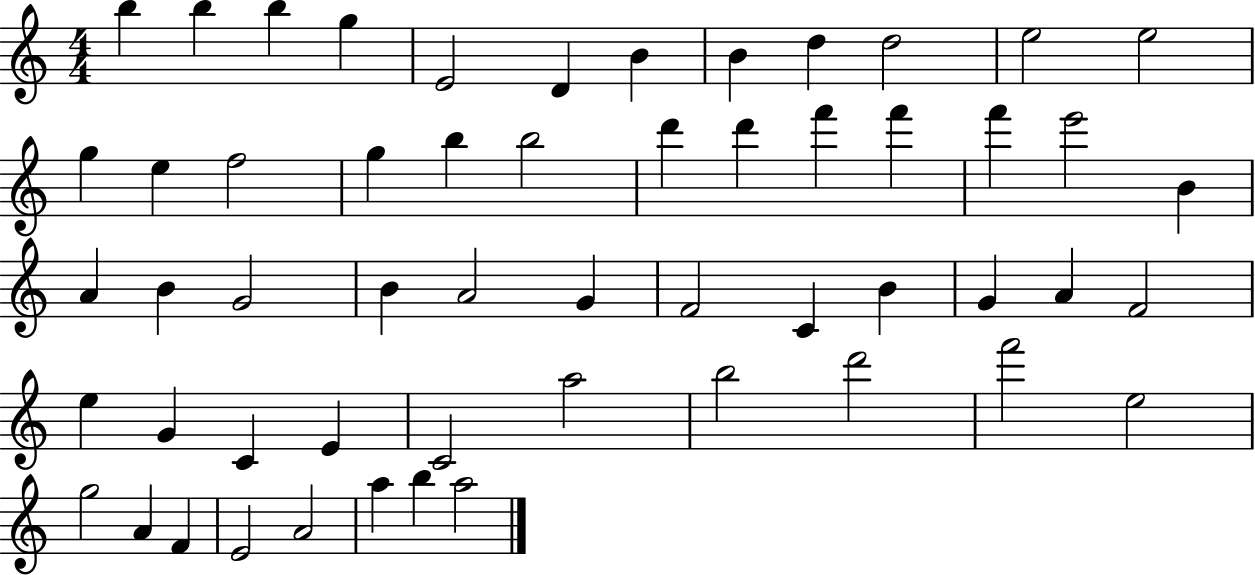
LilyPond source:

{
  \clef treble
  \numericTimeSignature
  \time 4/4
  \key c \major
  b''4 b''4 b''4 g''4 | e'2 d'4 b'4 | b'4 d''4 d''2 | e''2 e''2 | \break g''4 e''4 f''2 | g''4 b''4 b''2 | d'''4 d'''4 f'''4 f'''4 | f'''4 e'''2 b'4 | \break a'4 b'4 g'2 | b'4 a'2 g'4 | f'2 c'4 b'4 | g'4 a'4 f'2 | \break e''4 g'4 c'4 e'4 | c'2 a''2 | b''2 d'''2 | f'''2 e''2 | \break g''2 a'4 f'4 | e'2 a'2 | a''4 b''4 a''2 | \bar "|."
}